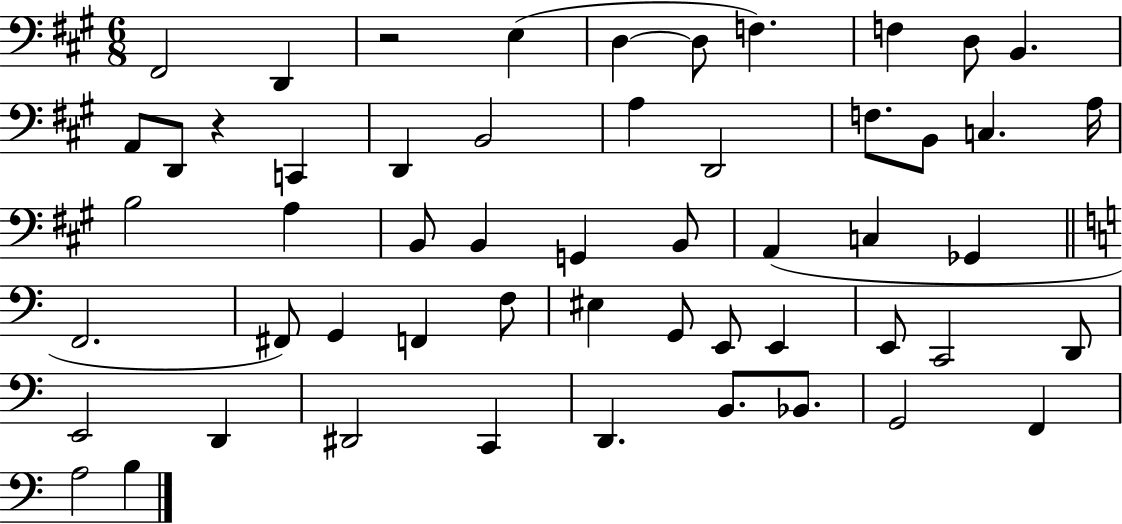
F#2/h D2/q R/h E3/q D3/q D3/e F3/q. F3/q D3/e B2/q. A2/e D2/e R/q C2/q D2/q B2/h A3/q D2/h F3/e. B2/e C3/q. A3/s B3/h A3/q B2/e B2/q G2/q B2/e A2/q C3/q Gb2/q F2/h. F#2/e G2/q F2/q F3/e E#3/q G2/e E2/e E2/q E2/e C2/h D2/e E2/h D2/q D#2/h C2/q D2/q. B2/e. Bb2/e. G2/h F2/q A3/h B3/q